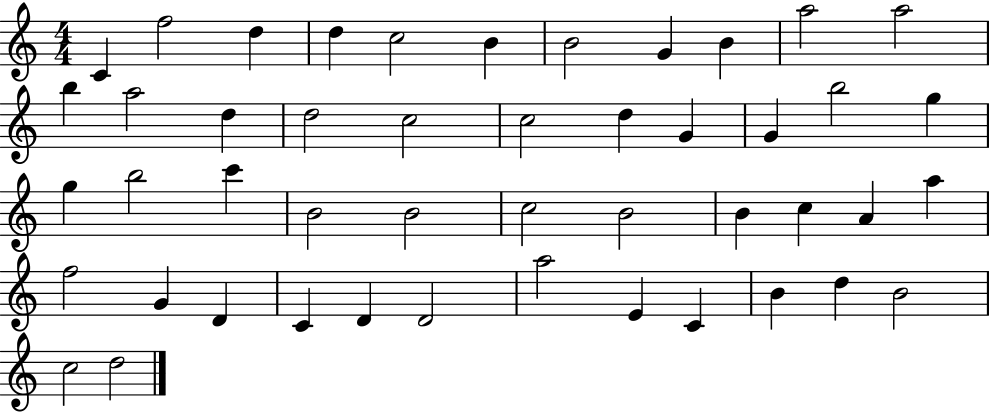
C4/q F5/h D5/q D5/q C5/h B4/q B4/h G4/q B4/q A5/h A5/h B5/q A5/h D5/q D5/h C5/h C5/h D5/q G4/q G4/q B5/h G5/q G5/q B5/h C6/q B4/h B4/h C5/h B4/h B4/q C5/q A4/q A5/q F5/h G4/q D4/q C4/q D4/q D4/h A5/h E4/q C4/q B4/q D5/q B4/h C5/h D5/h